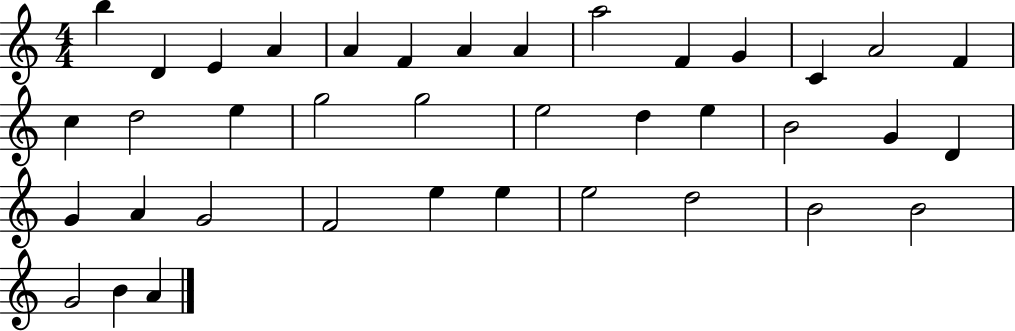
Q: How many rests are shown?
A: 0